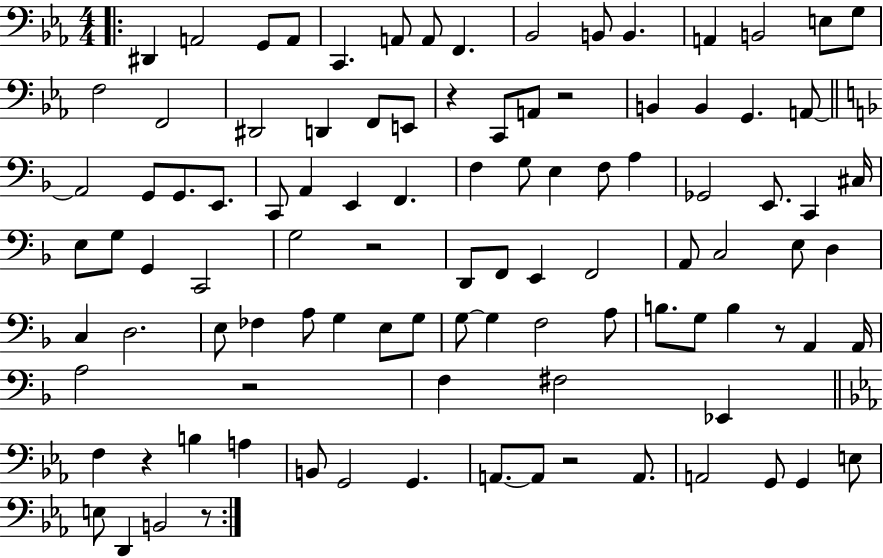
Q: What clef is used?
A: bass